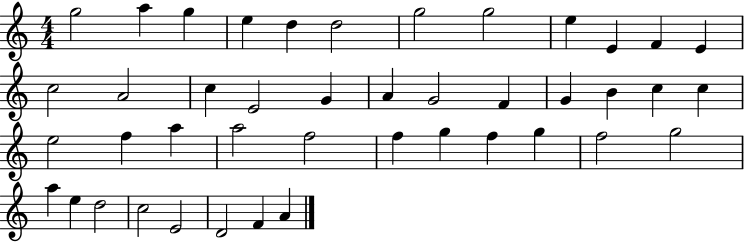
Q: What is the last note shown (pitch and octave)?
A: A4